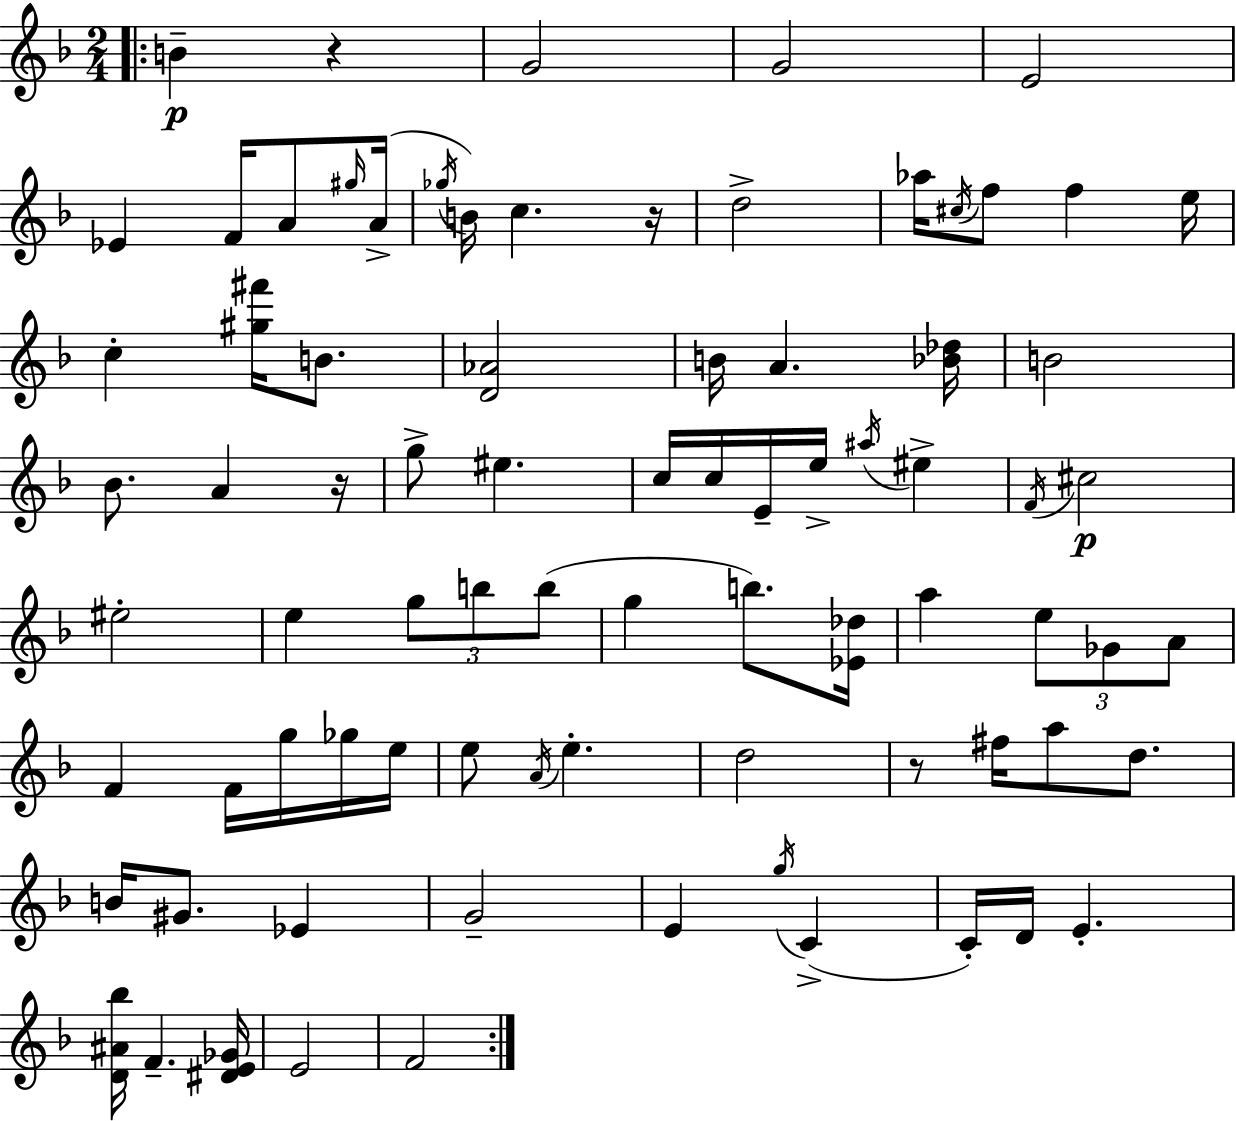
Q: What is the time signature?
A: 2/4